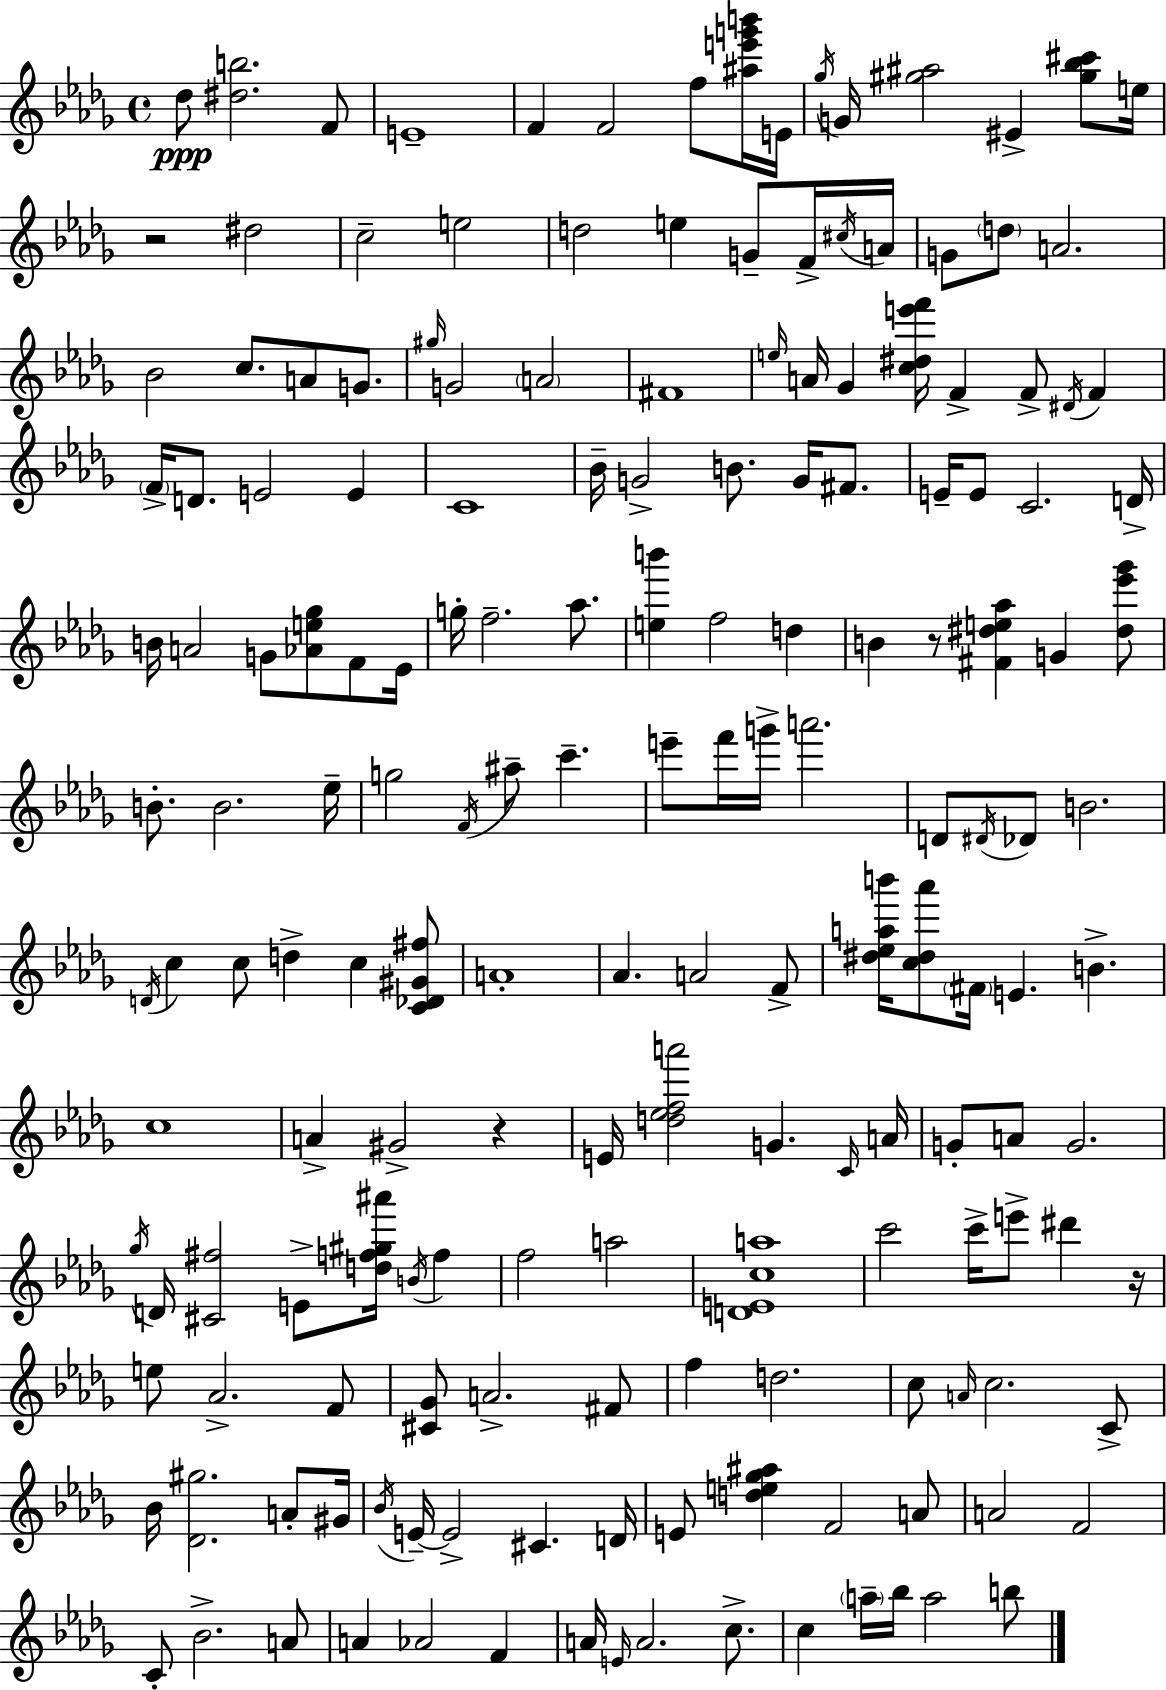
{
  \clef treble
  \time 4/4
  \defaultTimeSignature
  \key bes \minor
  des''8\ppp <dis'' b''>2. f'8 | e'1-- | f'4 f'2 f''8 <ais'' e''' g''' b'''>16 e'16 | \acciaccatura { ges''16 } g'16 <gis'' ais''>2 eis'4-> <gis'' bes'' cis'''>8 e''16 | \break r2 dis''2 | c''2-- e''2 | d''2 e''4 g'8-- f'16-> \acciaccatura { cis''16 } a'16 | g'8 \parenthesize d''8 a'2. | \break bes'2 c''8. a'8 g'8. | \grace { gis''16 } g'2 \parenthesize a'2 | fis'1 | \grace { e''16 } a'16 ges'4 <c'' dis'' e''' f'''>16 f'4-> f'8-> \acciaccatura { dis'16 } f'4 | \break \parenthesize f'16-> d'8. e'2 e'4 | c'1 | bes'16-- g'2-> b'8. g'16 fis'8. | e'16-- e'8 c'2. d'16-> | \break b'16 a'2 g'8 <aes' e'' ges''>8 f'8 ees'16 | g''16-. f''2.-- aes''8. | <e'' b'''>4 f''2 d''4 | b'4 r8 <fis' dis'' e'' aes''>4 g'4 <dis'' ees''' ges'''>8 | \break b'8.-. b'2. ees''16-- | g''2 \acciaccatura { f'16 } ais''8-- c'''4.-- | e'''8-- f'''16 g'''16-> a'''2. | d'8 \acciaccatura { dis'16 } des'8 b'2. | \break \acciaccatura { d'16 } c''4 c''8 d''4-> c''4 <c' des' gis' fis''>8 | a'1-. | aes'4. a'2 f'8-> | <dis'' ees'' a'' b'''>16 <c'' dis'' aes'''>8 \parenthesize fis'16 e'4. b'4.-> | \break c''1 | a'4-> gis'2-> r4 | e'16 <d'' ees'' f'' a'''>2 g'4. \grace { c'16 } a'16 | g'8-. a'8 g'2. | \break \acciaccatura { ges''16 } d'16 <cis' fis''>2 e'8-> <d'' f'' gis'' ais'''>16 \acciaccatura { b'16 } f''4 | f''2 a''2 | <d' e' c'' a''>1 | c'''2 c'''16-> e'''8-> dis'''4 r16 | \break e''8 aes'2.-> f'8 | <cis' ges'>8 a'2.-> fis'8 | f''4 d''2. | c''8 \grace { a'16 } c''2. c'8-> | \break bes'16 <des' gis''>2. a'8-. gis'16 | \acciaccatura { bes'16 } e'16--~ e'2-> cis'4. d'16 | e'8 <d'' e'' ges'' ais''>4 f'2 a'8 | a'2 f'2 | \break c'8-. bes'2.-> a'8 | a'4 aes'2 f'4 | a'16 \grace { e'16 } a'2. c''8.-> | c''4 \parenthesize a''16-- bes''16 a''2 b''8 | \break \bar "|."
}